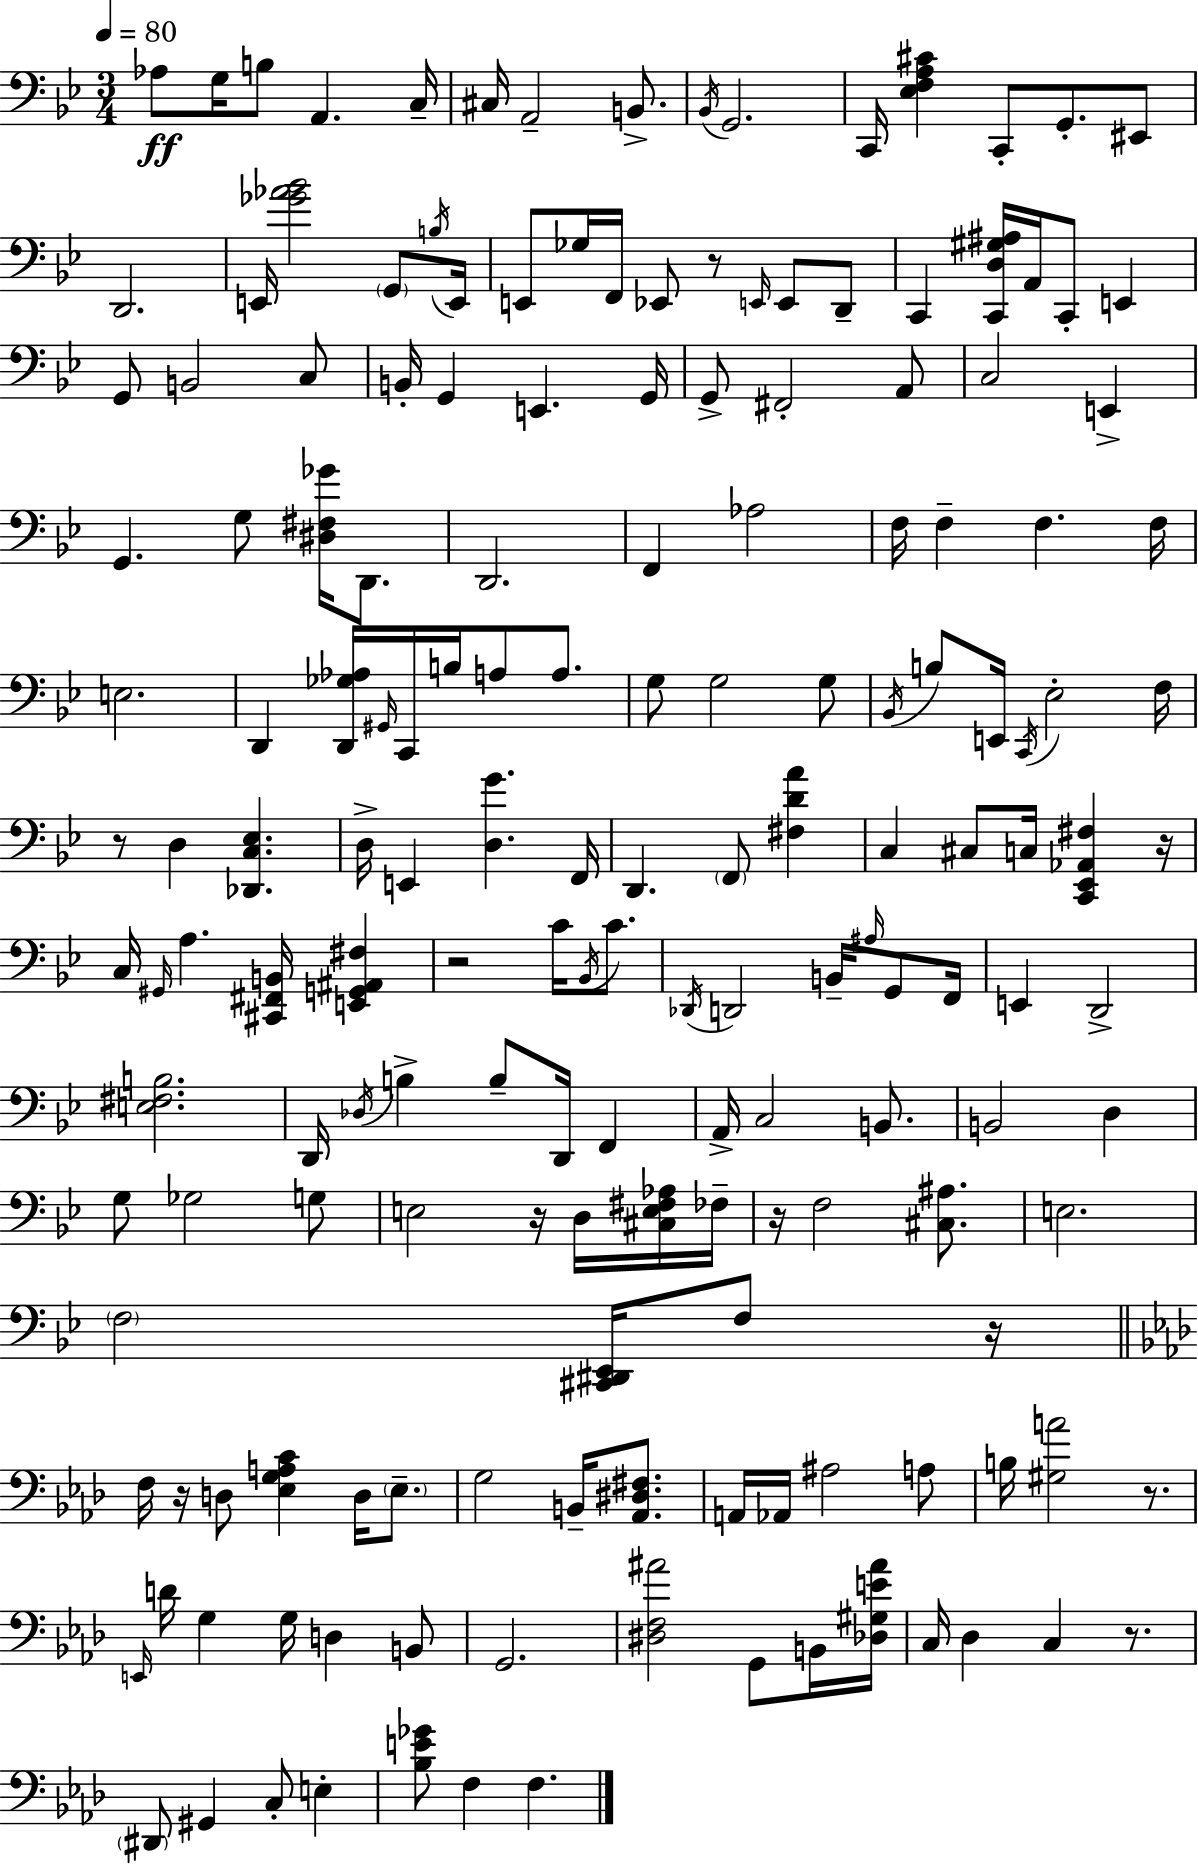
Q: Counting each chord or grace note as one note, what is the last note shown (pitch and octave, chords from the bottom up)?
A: F3